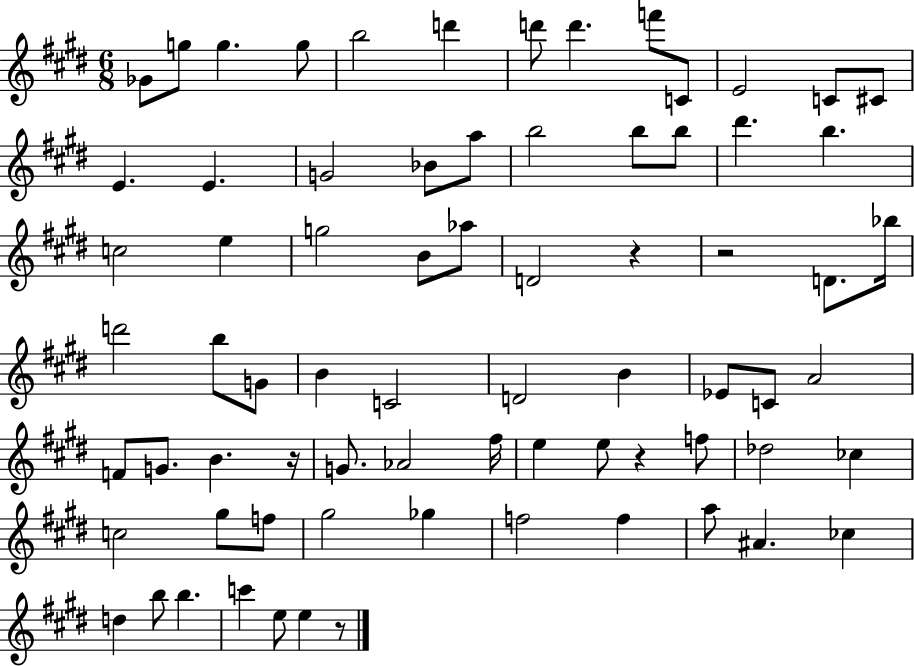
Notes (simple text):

Gb4/e G5/e G5/q. G5/e B5/h D6/q D6/e D6/q. F6/e C4/e E4/h C4/e C#4/e E4/q. E4/q. G4/h Bb4/e A5/e B5/h B5/e B5/e D#6/q. B5/q. C5/h E5/q G5/h B4/e Ab5/e D4/h R/q R/h D4/e. Bb5/s D6/h B5/e G4/e B4/q C4/h D4/h B4/q Eb4/e C4/e A4/h F4/e G4/e. B4/q. R/s G4/e. Ab4/h F#5/s E5/q E5/e R/q F5/e Db5/h Cb5/q C5/h G#5/e F5/e G#5/h Gb5/q F5/h F5/q A5/e A#4/q. Cb5/q D5/q B5/e B5/q. C6/q E5/e E5/q R/e